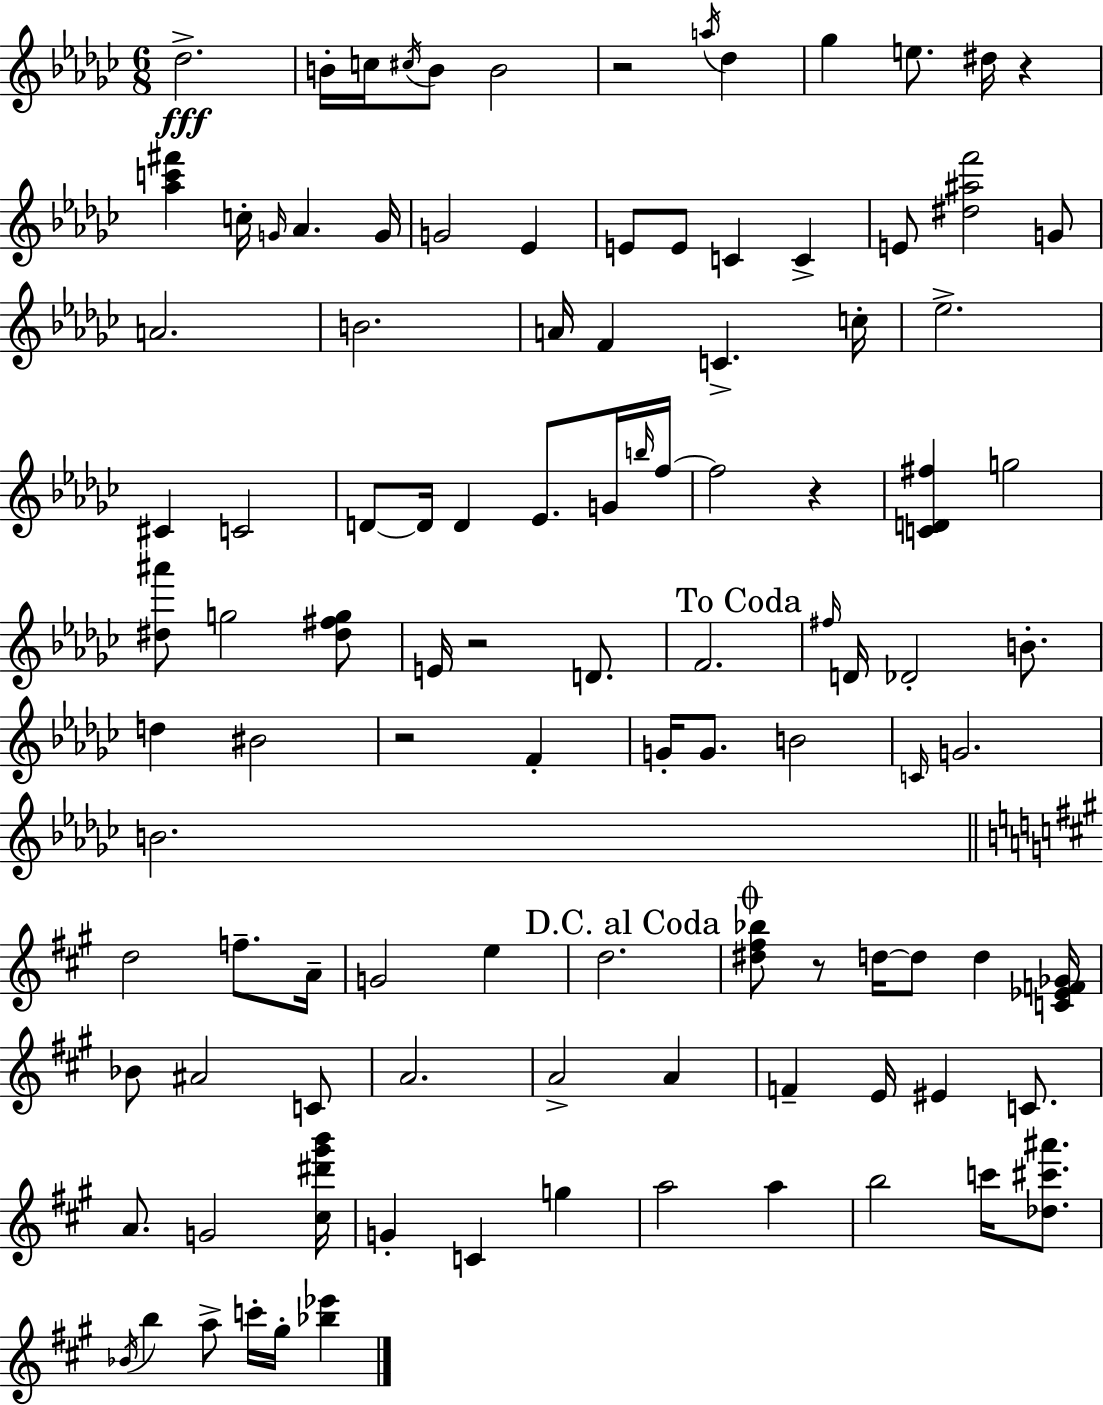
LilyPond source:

{
  \clef treble
  \numericTimeSignature
  \time 6/8
  \key ees \minor
  des''2.->\fff | b'16-. c''16 \acciaccatura { cis''16 } b'8 b'2 | r2 \acciaccatura { a''16 } des''4 | ges''4 e''8. dis''16 r4 | \break <aes'' c''' fis'''>4 c''16-. \grace { g'16 } aes'4. g'16 | g'2 ees'4 | e'8 e'8 c'4 c'4-> | e'8 <dis'' ais'' f'''>2 g'8 | \break a'2. | b'2. | a'16 f'4 c'4.-> c''16-. | ees''2.-> | \break cis'4 c'2 | d'8~ d'16 d'4 ees'8. g'16 \grace { b''16 } f''16~ | f''2 r4 | <c' d' fis''>4 g''2 | \break <dis'' ais'''>8 g''2 <dis'' fis'' g''>8 | e'16 r2 d'8. | f'2. | \once \override Score.RehearsalMark.break-visibility = #begin-of-line-invisible \once \override Score.RehearsalMark.self-alignment-X = #RIGHT \mark "To Coda" \grace { fis''16 } d'16 des'2-. b'8.-. | \break d''4 bis'2 | r2 f'4-. | g'16-. g'8. b'2 | \grace { c'16 } g'2. | \break b'2. | \bar "||" \break \key a \major d''2 f''8.-- a'16-- | g'2 e''4 | d''2. | \once \override Score.RehearsalMark.break-visibility = #begin-of-line-invisible \once \override Score.RehearsalMark.self-alignment-X = #RIGHT \mark "D.C. al Coda" <>^\markup { \musicglyph "scripts.coda" } <dis'' fis'' bes''>8 r8 d''16~ d''8 d''4 <c' ees' f' ges'>16 | \break bes'8 ais'2 c'8 | a'2. | a'2-> a'4 | f'4-- e'16 eis'4 c'8. | \break a'8. g'2 <cis'' dis''' gis''' b'''>16 | g'4-. c'4 g''4 | a''2 a''4 | b''2 c'''16 <des'' cis''' ais'''>8. | \break \acciaccatura { bes'16 } b''4 a''8-> c'''16-. gis''16-. <bes'' ees'''>4 | \bar "|."
}